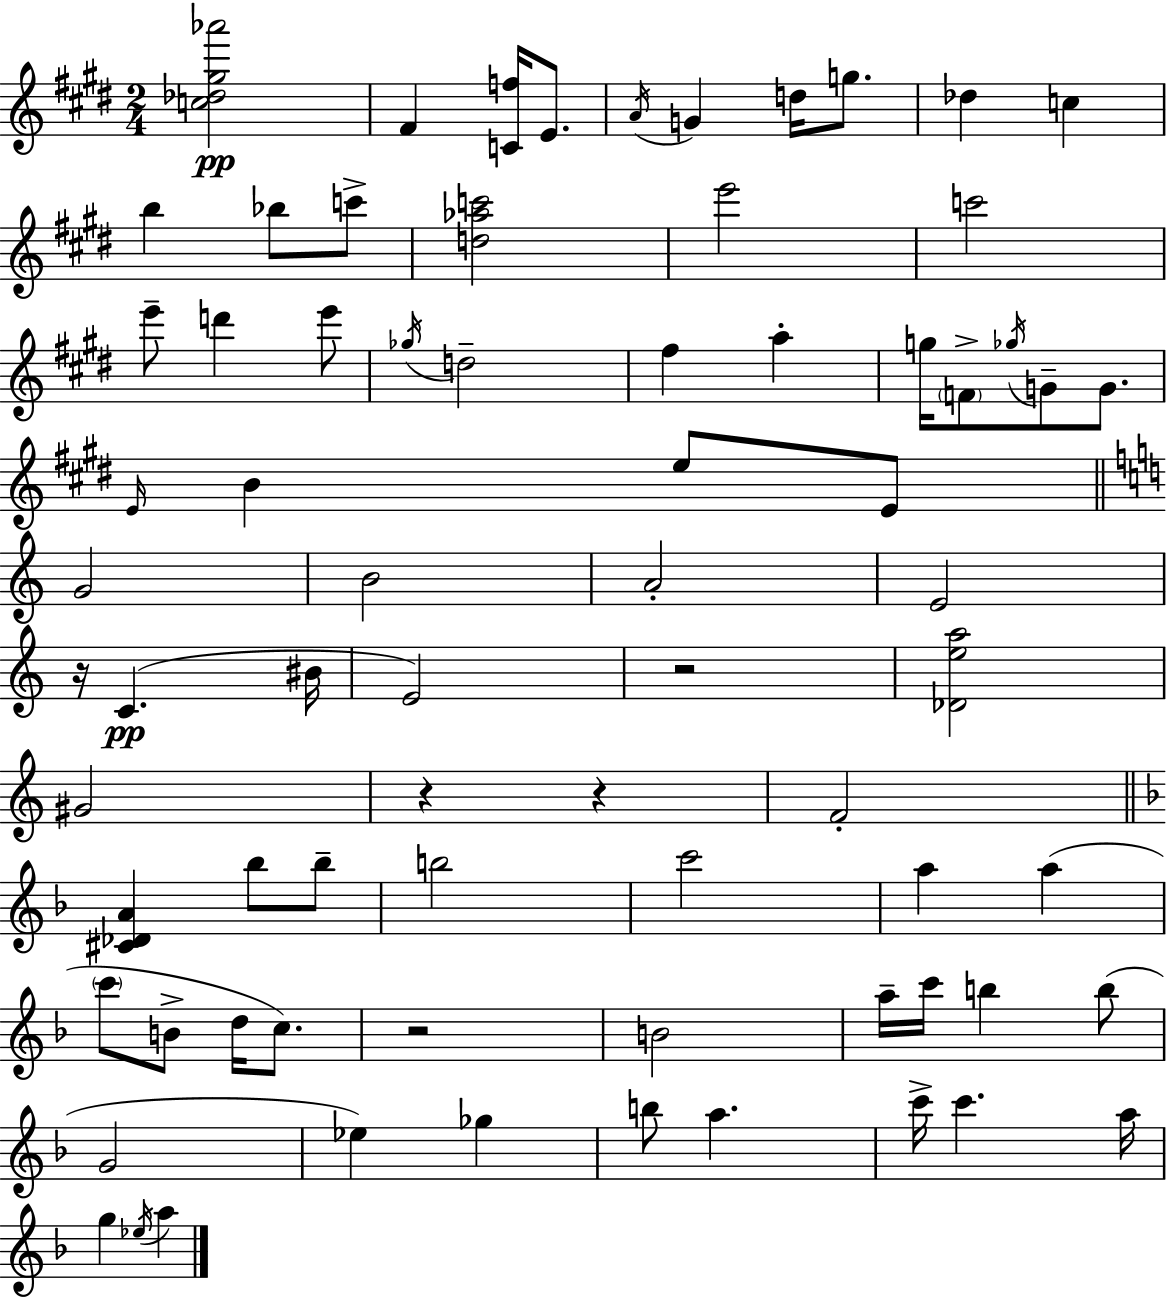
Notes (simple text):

[C5,Db5,G#5,Ab6]/h F#4/q [C4,F5]/s E4/e. {A4/s} G4/q D5/s G5/e. Db5/q C5/q B5/q Bb5/e C6/e [D5,Ab5,C6]/h E6/h C6/h E6/e D6/q E6/e {Gb5/s} D5/h F#5/q A5/q G5/s F4/e {Gb5/s} G4/e G4/e. {E4/s} B4/q E5/e E4/e G4/h B4/h A4/h E4/h R/s C4/q. B#4/s E4/h R/h [Db4,E5,A5]/h G#4/h R/q R/q F4/h [C#4,Db4,A4]/q Bb5/e Bb5/e B5/h C6/h A5/q A5/q C6/e B4/e D5/s C5/e. R/h B4/h A5/s C6/s B5/q B5/e G4/h Eb5/q Gb5/q B5/e A5/q. C6/s C6/q. A5/s G5/q {Eb5/s} A5/q